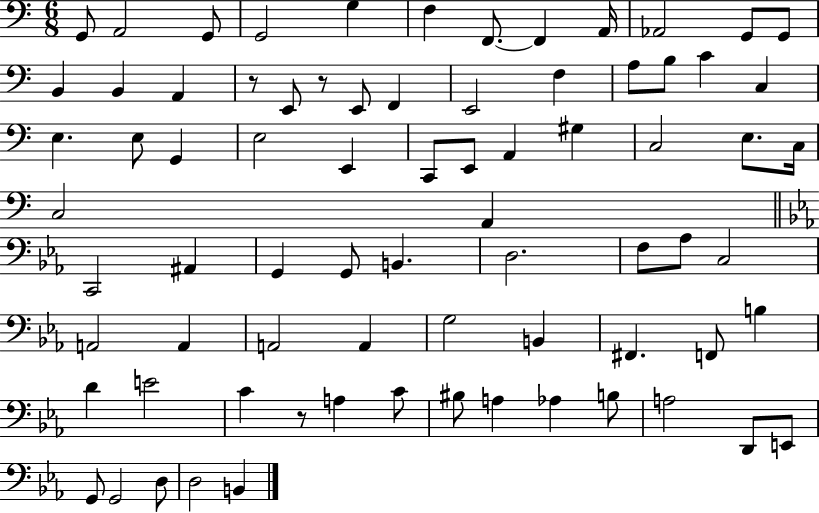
X:1
T:
M:6/8
L:1/8
K:C clef=bass
G,, A,,4 G,, | G,,4 G,2 | F,2 F,,3/2- F,,2 A,,/2 | _A,,4 G,, G,, |
B,,2 B,,2 A,,2 | z E,, z E,, F,,2 | E,,4 F,2 | A, B, C2 C,2 |
E,3 E, G,,2 | E,4 E,,2 | C,, E,, A,,2 ^G,2 | C,4 E,3/2 C,/2 |
C,4 A,,2 ||
K:Eb clef=bass
C,,4 ^A,,2 | G,,2 G,, =B,,3 | D,6 | F, A, C,4 |
=A,,4 =A,,2 | =A,,4 =A,,2 | G,4 =B,,2 | ^F,,3 =F,, =B,2 |
D2 =E4 | C2 z =A,2 C | ^B, =A,2 _A,2 =B, | =A,4 D,, =E,, |
G,, G,,4 D, | D,4 =B,,2 |]